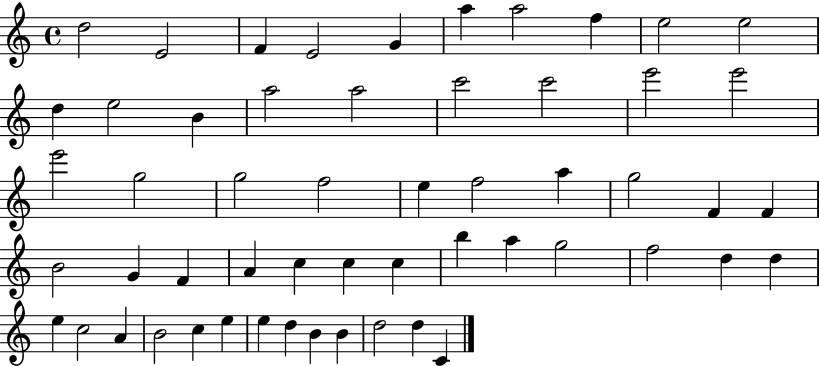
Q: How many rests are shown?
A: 0